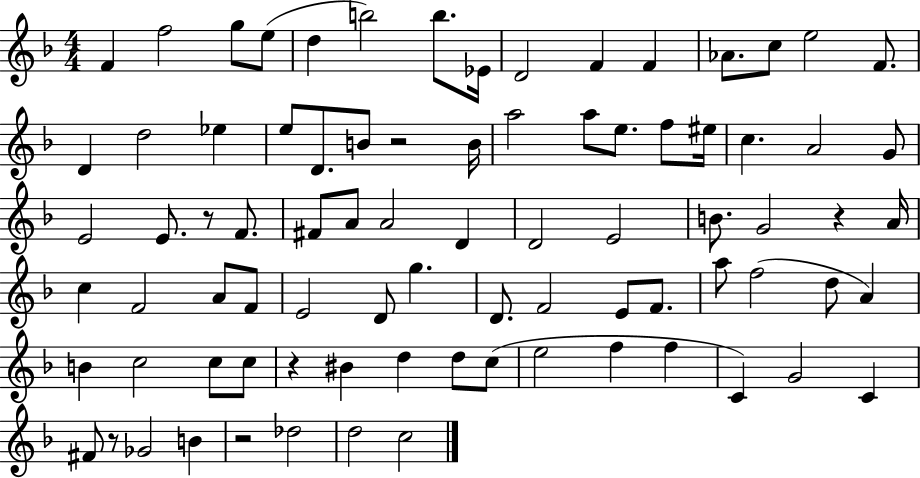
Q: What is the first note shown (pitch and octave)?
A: F4